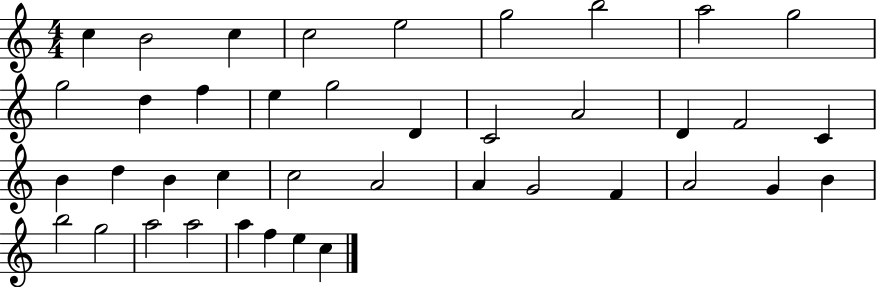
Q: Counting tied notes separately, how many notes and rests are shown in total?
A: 40